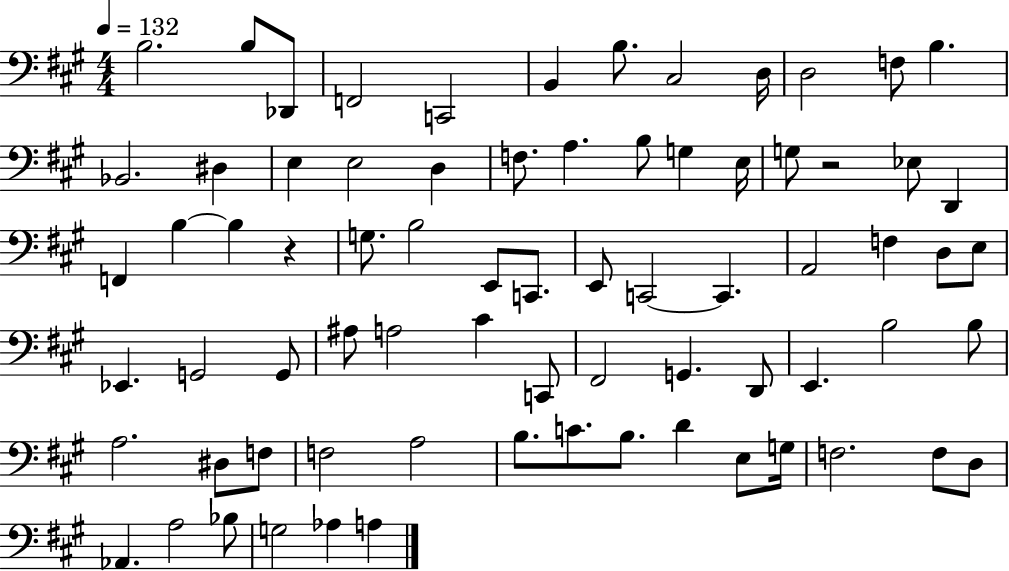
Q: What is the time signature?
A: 4/4